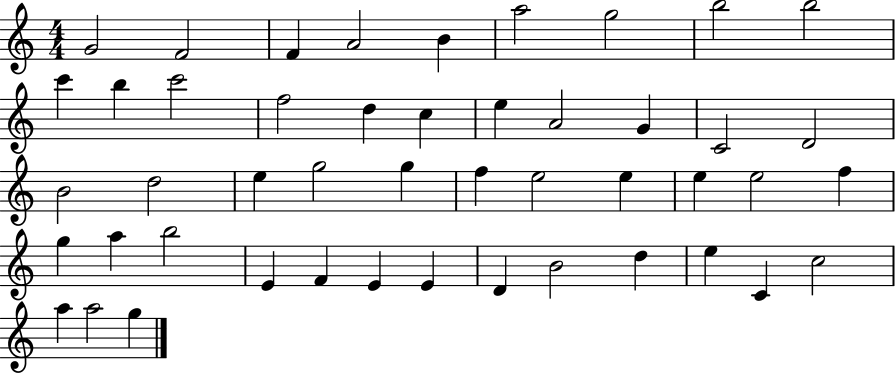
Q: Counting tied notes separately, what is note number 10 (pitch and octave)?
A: C6